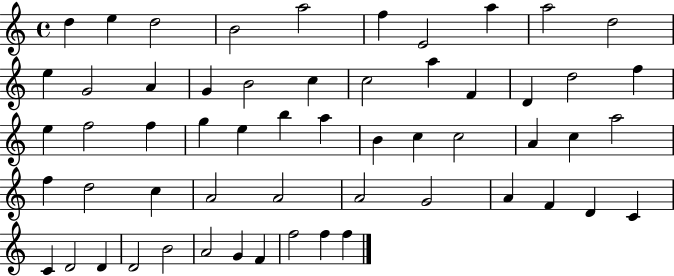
D5/q E5/q D5/h B4/h A5/h F5/q E4/h A5/q A5/h D5/h E5/q G4/h A4/q G4/q B4/h C5/q C5/h A5/q F4/q D4/q D5/h F5/q E5/q F5/h F5/q G5/q E5/q B5/q A5/q B4/q C5/q C5/h A4/q C5/q A5/h F5/q D5/h C5/q A4/h A4/h A4/h G4/h A4/q F4/q D4/q C4/q C4/q D4/h D4/q D4/h B4/h A4/h G4/q F4/q F5/h F5/q F5/q